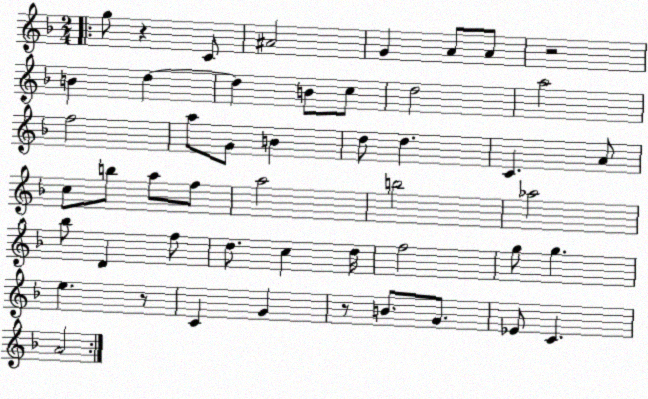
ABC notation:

X:1
T:
M:2/4
L:1/8
K:F
|: g z2 C | ^A4 | G2 A A | z4 |
=B2 d2- | d2 =B c | d4 | a4 |
f4 | a G =B2 | d d3 | C3 A |
c =b a f | a4 | =b4 | _a4 |
b D2 f | d3/2 c2 d/2 | f4 | g g3 |
e3 z | C2 G2 | z =B3/2 G3/2 | _E C3 |
A4 :|